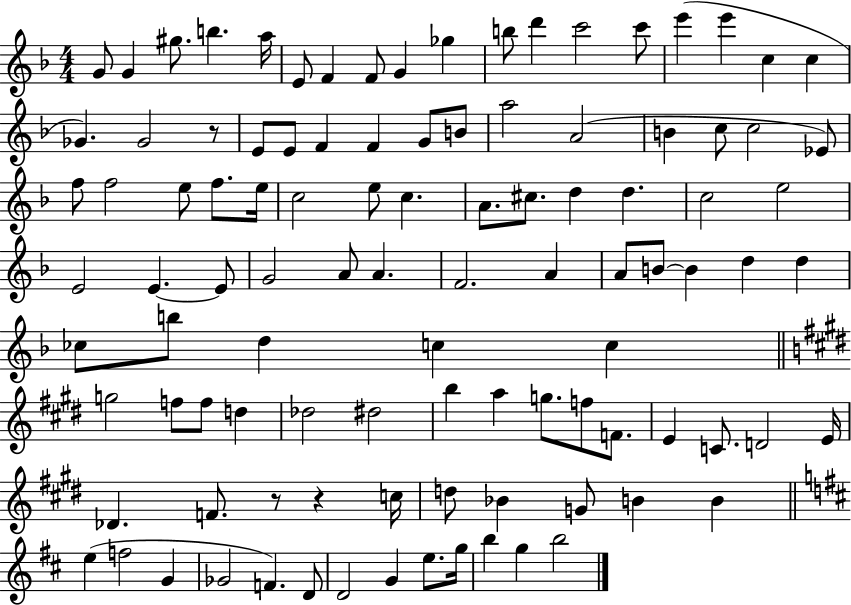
G4/e G4/q G#5/e. B5/q. A5/s E4/e F4/q F4/e G4/q Gb5/q B5/e D6/q C6/h C6/e E6/q E6/q C5/q C5/q Gb4/q. Gb4/h R/e E4/e E4/e F4/q F4/q G4/e B4/e A5/h A4/h B4/q C5/e C5/h Eb4/e F5/e F5/h E5/e F5/e. E5/s C5/h E5/e C5/q. A4/e. C#5/e. D5/q D5/q. C5/h E5/h E4/h E4/q. E4/e G4/h A4/e A4/q. F4/h. A4/q A4/e B4/e B4/q D5/q D5/q Cb5/e B5/e D5/q C5/q C5/q G5/h F5/e F5/e D5/q Db5/h D#5/h B5/q A5/q G5/e. F5/e F4/e. E4/q C4/e. D4/h E4/s Db4/q. F4/e. R/e R/q C5/s D5/e Bb4/q G4/e B4/q B4/q E5/q F5/h G4/q Gb4/h F4/q. D4/e D4/h G4/q E5/e. G5/s B5/q G5/q B5/h